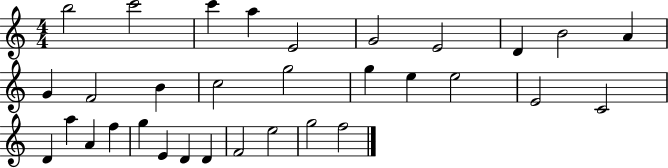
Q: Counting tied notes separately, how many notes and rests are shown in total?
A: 32